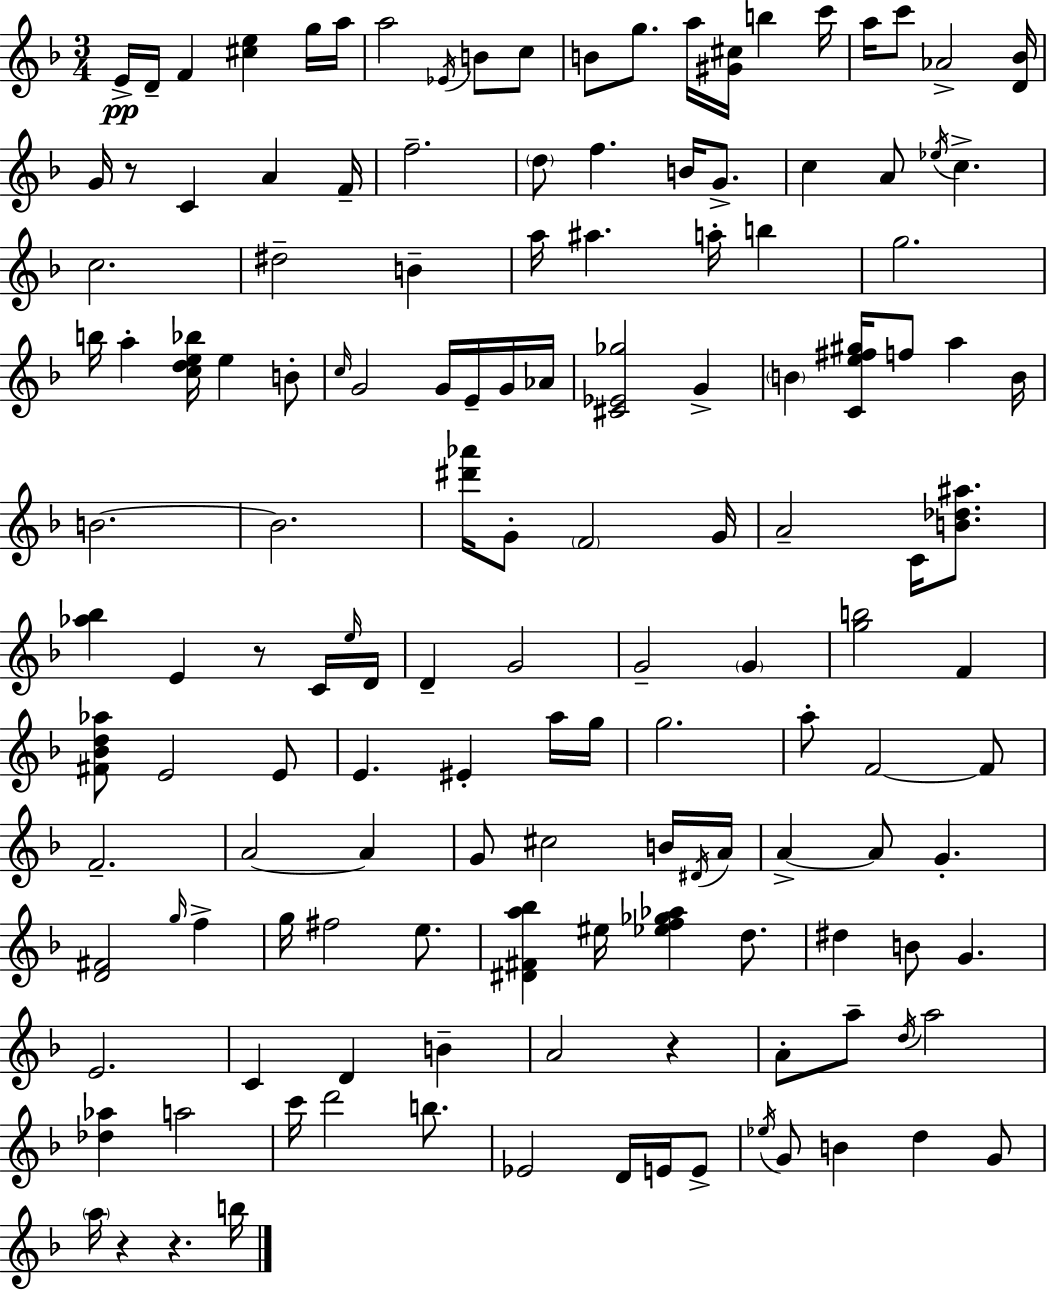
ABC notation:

X:1
T:
M:3/4
L:1/8
K:Dm
!pp!!accent!E/2 !tenuto!D/2 F2 [^ce]2 g/2 a/2 | a4 {/_E/2} =B c | =B g3/2 a/2 [^G^c]/2 =b2 =c'/2 | a/2 c' !accent!_A4 [DB]/2 |
G/2 z C2 A2 !tenuto!F/2 | !tenuto!f6 | d f3 =B/2 !accent!G3/2 | c2 A {/_e/2} !accent!c3 |
c6 | !tenuto!^d4 !tenuto!=B2 | a/2 ^a3 .=a/2 =b2 | g6 |
=b/2 .a2 [cde_b]/2 e2 .=B | {c/2} G4 G/2 !tenuto!E/2 G/2 _A/2 | [^C_E_g]4 !accent!=G2 | =B2 [Ce^f^g]/2 =f a2 =B/2 |
=B6- | =B6 | [^d'_a']/2 .G F4 G/2 | !tenuto!A4 C/2 [=B_d^a]3/2 |
[_ab]2 E2 z C/2 {e/2} D/2 | !tenuto!D2 G4 | !tenuto!G4 G2 | [g=b]4 F2 |
[^FBd_a] E4 E | E3 .^E2 a/2 g/2 | g6 | .a F4- F |
!tenuto!F6 | A4- A2 | G ^c4 =B/2 {/^D/2} A/2 | !accent!A2- A .G3 |
[D^F]4 {g/2} !accent!=f2 | g/2 ^f4 e3/2 | [^D^Fab]2 ^e/2 [_e=f_g_a]2 =d3/2 | ^d2 =B G3 |
E6 | C2 D2 !tenuto!=B2 | A4 z2 | .A !tenuto!a {/d/2} a4 |
[_d_a]2 =a4 | c'/2 d'4 =b3/2 | _E4 D/2 =E/2 !accent!=E | {/_e/2} G =B2 d2 G |
a/2 z2 z3 =b/2 |]